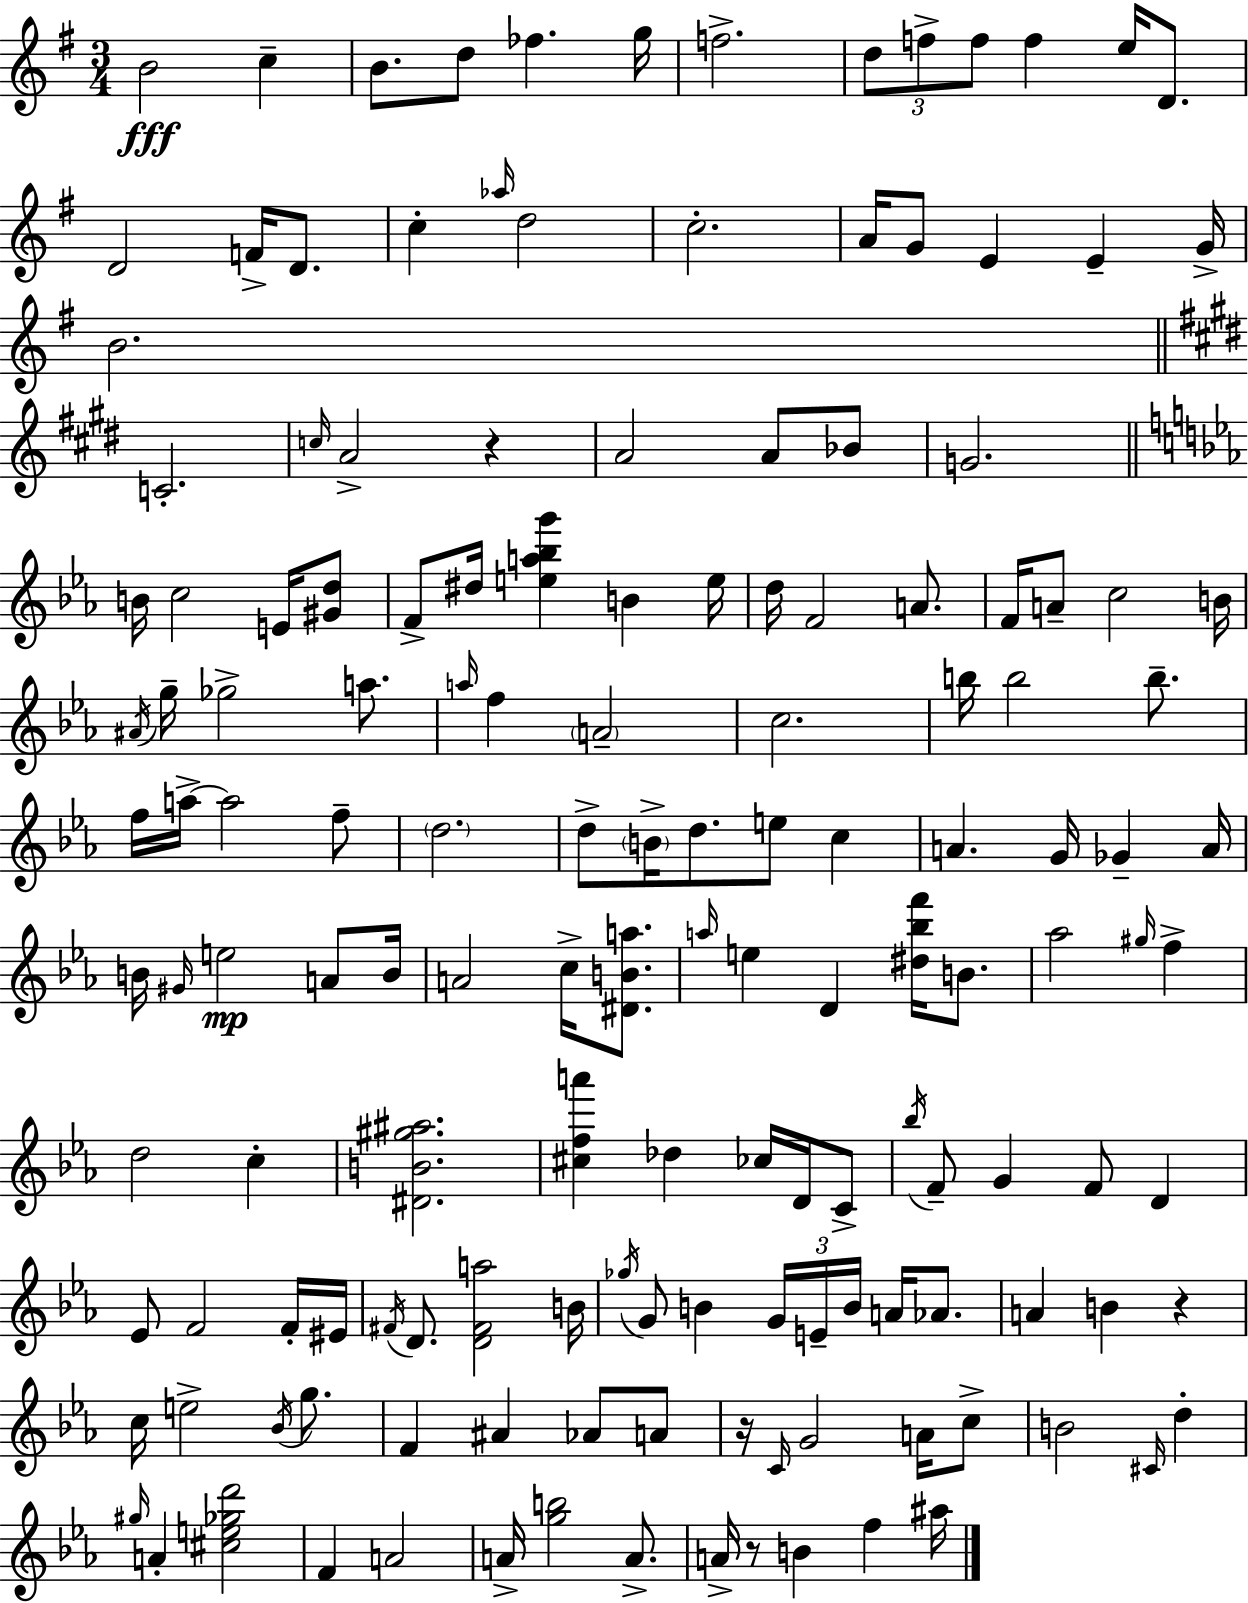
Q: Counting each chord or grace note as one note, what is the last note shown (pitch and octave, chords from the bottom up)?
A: A#5